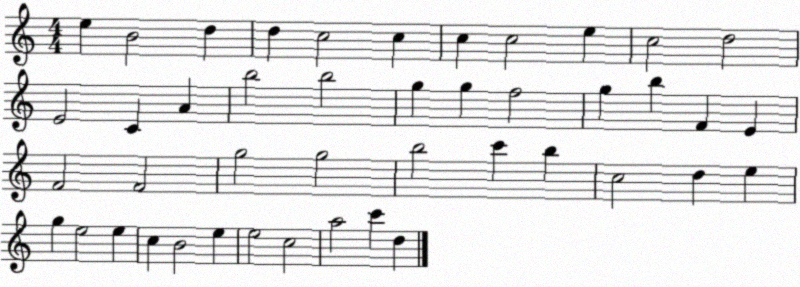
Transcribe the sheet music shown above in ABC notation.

X:1
T:
M:4/4
L:1/8
K:C
e2 B4 d2 | d2 c4 c2 | c2 c4 e2 | c4 d4 |
E4 C2 A2 | b4 b4 | g2 g2 f4 | g2 b2 F2 E2 |
F4 F4 | g4 g4 | b4 c'2 b2 | c4 d2 e2 |
g2 e4 e2 | c2 B4 e2 | e4 c4 | a4 c'2 d2 |]